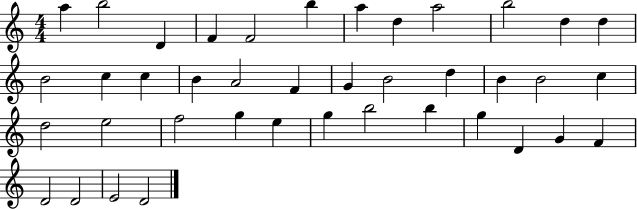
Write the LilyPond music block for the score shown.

{
  \clef treble
  \numericTimeSignature
  \time 4/4
  \key c \major
  a''4 b''2 d'4 | f'4 f'2 b''4 | a''4 d''4 a''2 | b''2 d''4 d''4 | \break b'2 c''4 c''4 | b'4 a'2 f'4 | g'4 b'2 d''4 | b'4 b'2 c''4 | \break d''2 e''2 | f''2 g''4 e''4 | g''4 b''2 b''4 | g''4 d'4 g'4 f'4 | \break d'2 d'2 | e'2 d'2 | \bar "|."
}